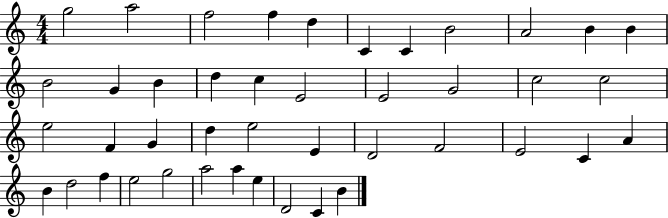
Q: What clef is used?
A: treble